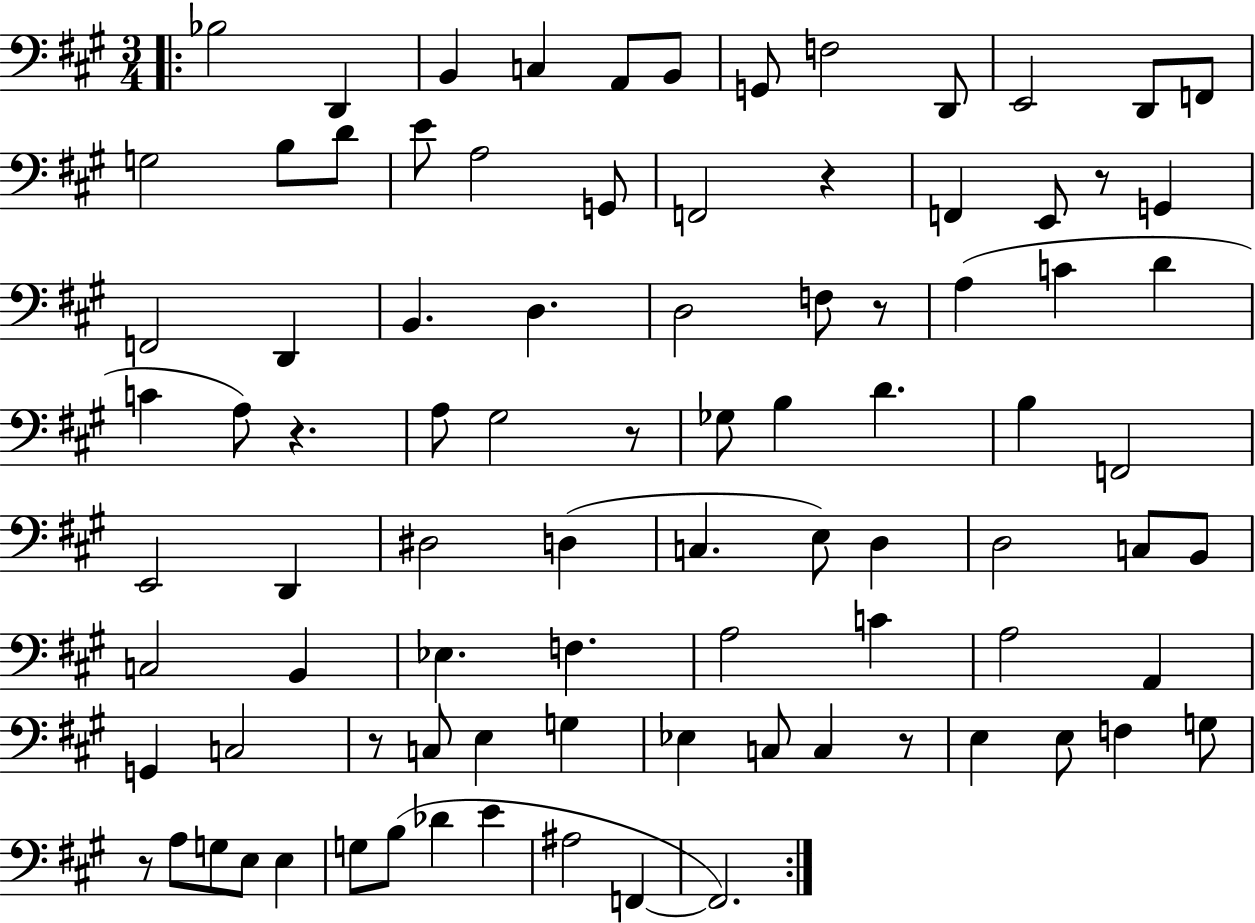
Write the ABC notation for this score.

X:1
T:
M:3/4
L:1/8
K:A clef=bass
|: _B,4 D,,2 | B,,2 =C,2 A,, B,, | =G,, =F,4 D,, | E,,4 D,, =F,, |
=G,4 B, D | E A,4 =G,, | =F,,4 z2 | =F,,2 E,, z =G,,2 |
=F,,4 D,,2 | B,,3 D,3 | D,4 =F, z | (A,2 =C2 D2 |
=C2 A,) z3 | A, G,4 z | _G, B,2 D3 | B,2 =F,,4 |
E,,4 D,,2 | ^D,4 (=D,2 | =C,3 E,) D,2 | D,4 =C, B,, |
=C,4 B,,2 | _E,3 =F,3 | A,4 =C2 | A,4 A,,2 |
=G,,2 =C,4 | z =C, E,2 =G,2 | _E,2 =C, =C,2 z | E,2 E, =F,2 =G, |
z A, =G, E, E,2 | =G, (B, _D2 E2 | ^A,4 =F,,2- | =F,,6) :|